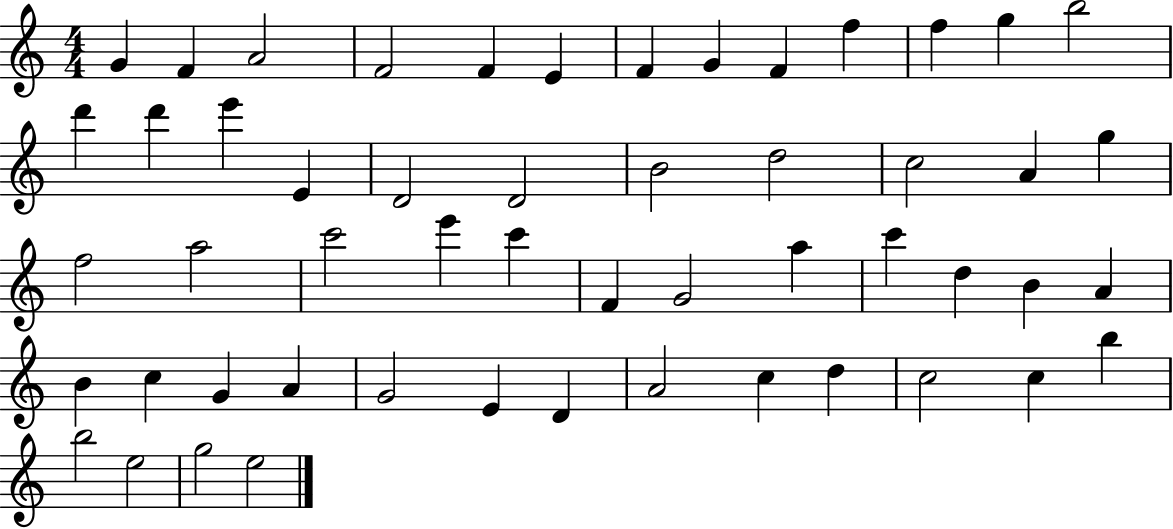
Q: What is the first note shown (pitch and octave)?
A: G4